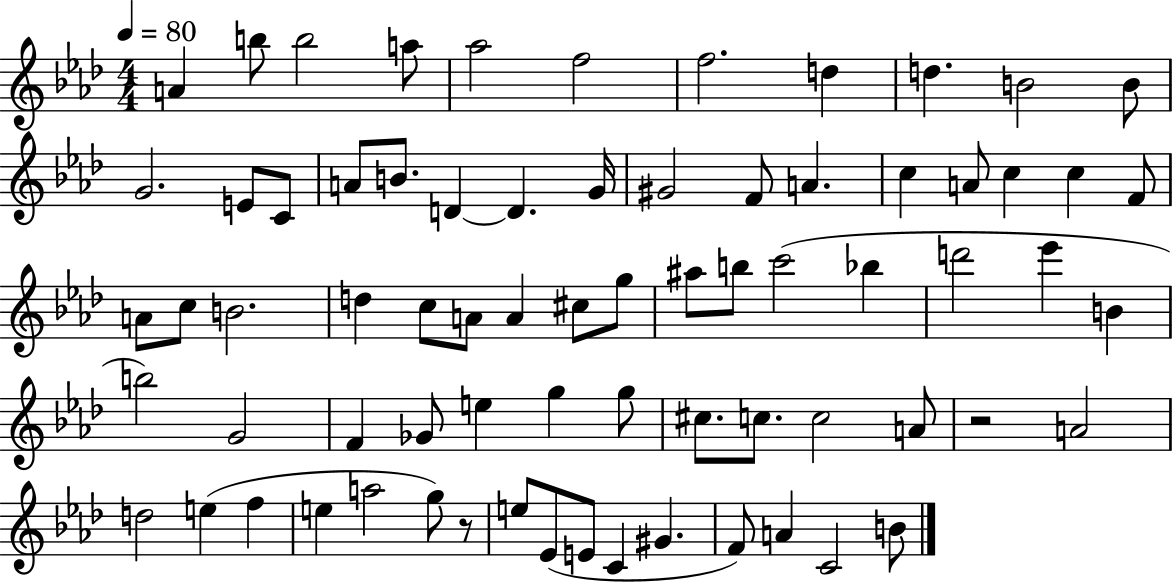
{
  \clef treble
  \numericTimeSignature
  \time 4/4
  \key aes \major
  \tempo 4 = 80
  a'4 b''8 b''2 a''8 | aes''2 f''2 | f''2. d''4 | d''4. b'2 b'8 | \break g'2. e'8 c'8 | a'8 b'8. d'4~ d'4. g'16 | gis'2 f'8 a'4. | c''4 a'8 c''4 c''4 f'8 | \break a'8 c''8 b'2. | d''4 c''8 a'8 a'4 cis''8 g''8 | ais''8 b''8 c'''2( bes''4 | d'''2 ees'''4 b'4 | \break b''2) g'2 | f'4 ges'8 e''4 g''4 g''8 | cis''8. c''8. c''2 a'8 | r2 a'2 | \break d''2 e''4( f''4 | e''4 a''2 g''8) r8 | e''8 ees'8( e'8 c'4 gis'4. | f'8) a'4 c'2 b'8 | \break \bar "|."
}